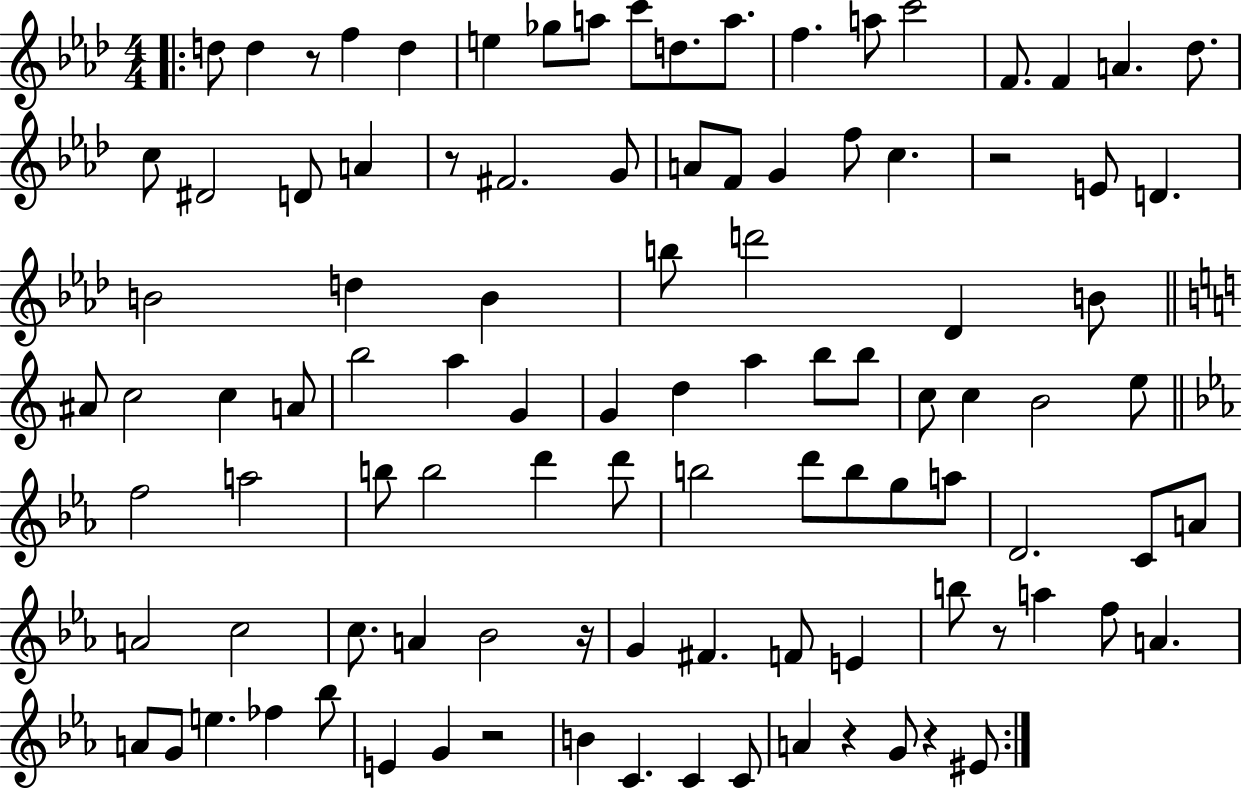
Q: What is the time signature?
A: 4/4